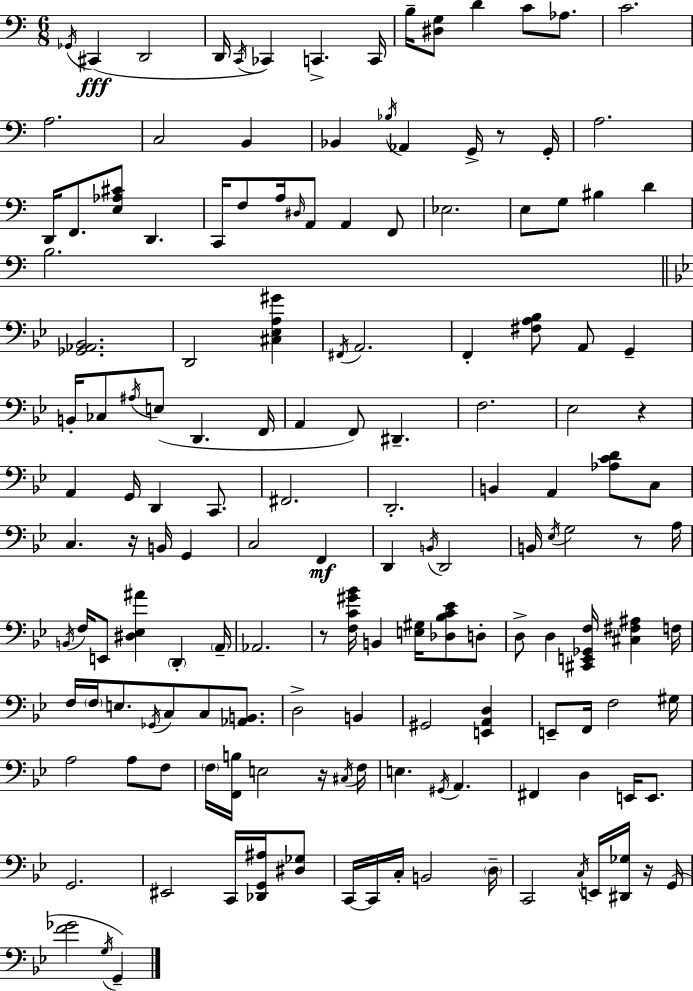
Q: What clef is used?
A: bass